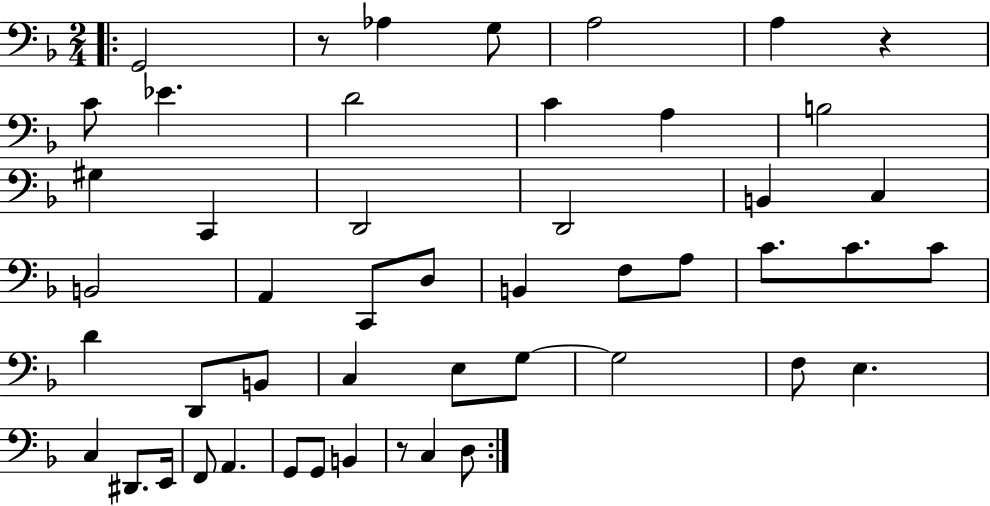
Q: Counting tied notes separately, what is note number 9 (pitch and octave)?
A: C4